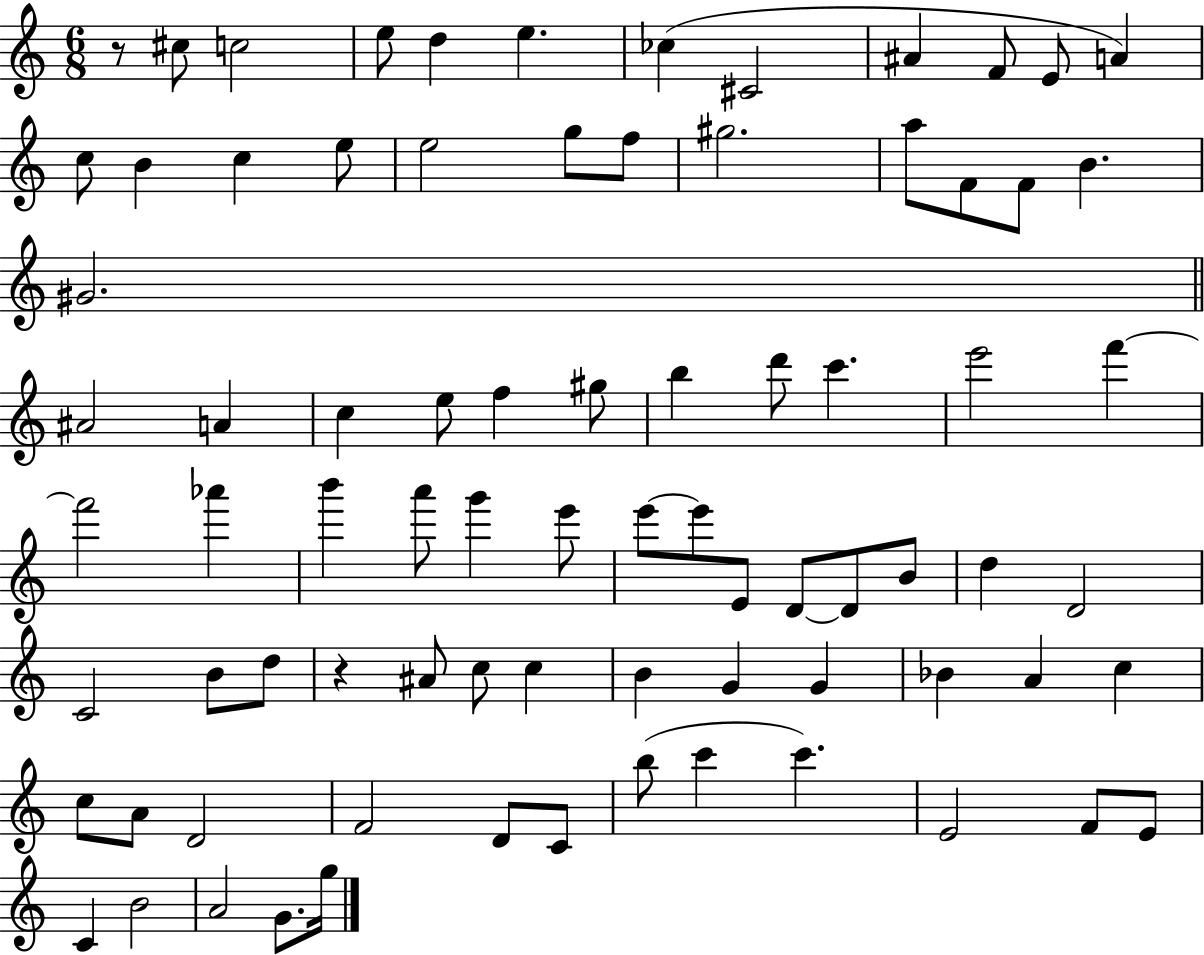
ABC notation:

X:1
T:
M:6/8
L:1/8
K:C
z ^c =c4 | e d2 e3 | (_c2 ^C4 | ^A2 F E =A2) |
c B2 c2 e | e4 g f | ^g6 | a F F B3 |
^G6 ||
K:C
^A4 =A2 | c2 e f2 ^g | b2 d' c'3 | e'4 f'2- |
f'4 _a'2 | b'2 a' g'2 e' | e'- e' E D- D B | d2 D4 |
C4 B d | z2 ^A c c2 | B2 G2 G2 | _B2 A2 c2 |
c A D4 | F4 D C | (b c'2 c'3) | E4 F E |
C2 B4 | A4 G3/2 g/2 |]